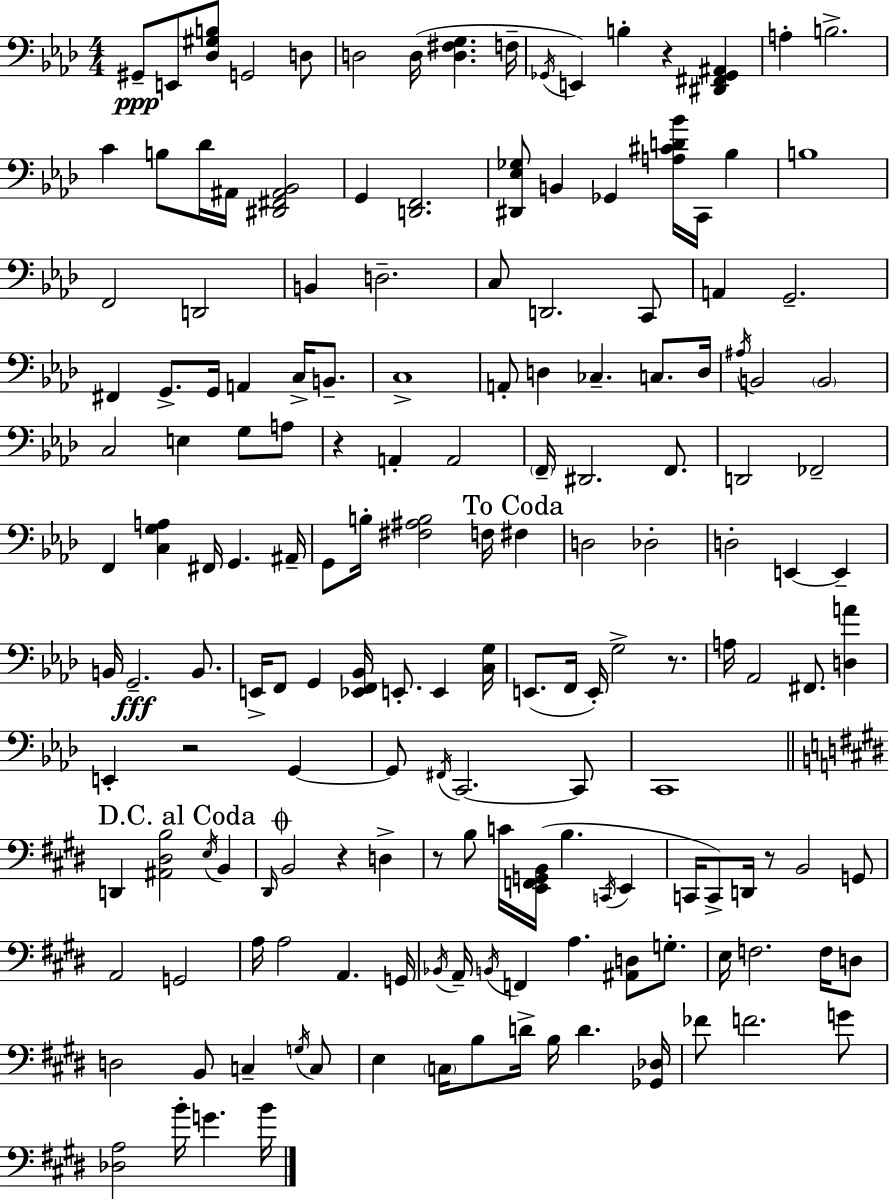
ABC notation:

X:1
T:
M:4/4
L:1/8
K:Fm clef=bass
!ppp!!tenuto!^G,, =E,, [D,^G,=B,] =G,,4 =D, | =D,4 (=D,/2 [=D,^F,G,]3 !tenuto!=F,/2 | {/_G,,/2} =E,,2) .=B,2 z2 [^D,,^F,,_G,,^A,,]2 | .=A,2 !accent!=B,6 |
C2 =B, D/2 ^A,,/2 [^D,,^F,,^A,,_B,,]4 | G,,2 [=D,,F,,]6 | [^D,,E,_G,] =B,,2 _G,,2 [=A,^C=D_B]/2 =C,,/2 _B,2 | =B,8 |
F,,4 =D,,4 | =B,,2 !tenuto!=D,6 | C, =D,,6 C,, | =A,,2 !tenuto!G,,6 |
^F,,2 !accent!G,,3/2 G,,/2 =A,,2 !accent!C,/2 !tenuto!=B,,3/2 | !accent!C,8 | .=A,, =D,2 !tenuto!_C,3 =C,3/2 =D,/2 | {/^A,/2} =B,,4 =B,,4 |
C,4 =E,2 G, =A, | z2 .=A,,2 =A,,4 | !tenuto!F,,/2 ^D,,6 F,,3/2 | =D,,4 !tenuto!_F,,4 |
F,,2 [C,G,=A,]2 ^F,,/2 G,,3 !tenuto!^A,,/2 | G,, .=B,/2 [^F,^A,=B,]4 =F,/2 ^F,2 "^To Coda"| =D,4 ._D,4 | .=D,4 =E,,2- !tenuto!=E,,2 |
=B,,/2 !fff!!tenuto!G,,6 =B,,3/2 | !accent!=E,,/2 F,, G,,2 [_E,,F,,B,,]/2 .=E,,3/2 =E,,2 [C,G,]/2 | (=E,,3/2 F,,/2 .=E,,/2) !accent!G,4 z3/2 | =A,/2 _A,,4 ^F,,3/2 [=D,=A]2 |
.=E,,2 z4 G,,2- | G,, {/^F,,/2} C,,6- C,, | C,,8 ||
K:E clef=bass
=D,,2 [^A,,^D,B,]4 {/E,/2} B,,2 "^D.C. al Coda"| {D,,/2} !coda!B,,4 z2 !accent!=D,2 | z B, =C/2 ([E,,=F,,=G,,B,,]/2 B,3 {/=C,,/2} E,,2 | =C,,/2 !accent!=C,,) =D,,/2 z B,,4 =G,, |
A,,4 =G,,4 | A,/2 A,4 A,,3 =G,,/2 | {/_B,,/2} !tenuto!A,,/2 {/=B,,/2} =F,,2 A,3 [^A,,=D,] .=G,3/2 | E,/2 =F,6 =F,/2 =D, |
=D,4 B,, !tenuto!=C,2 {/=G,/2} =C, | E,2 =C,/2 B, !accent!=D/2 B,/2 =D3 [_G,,_D,]/2 | _F =F6 =G | [_D,A,]4 .B/2 =G3 B/2 |]